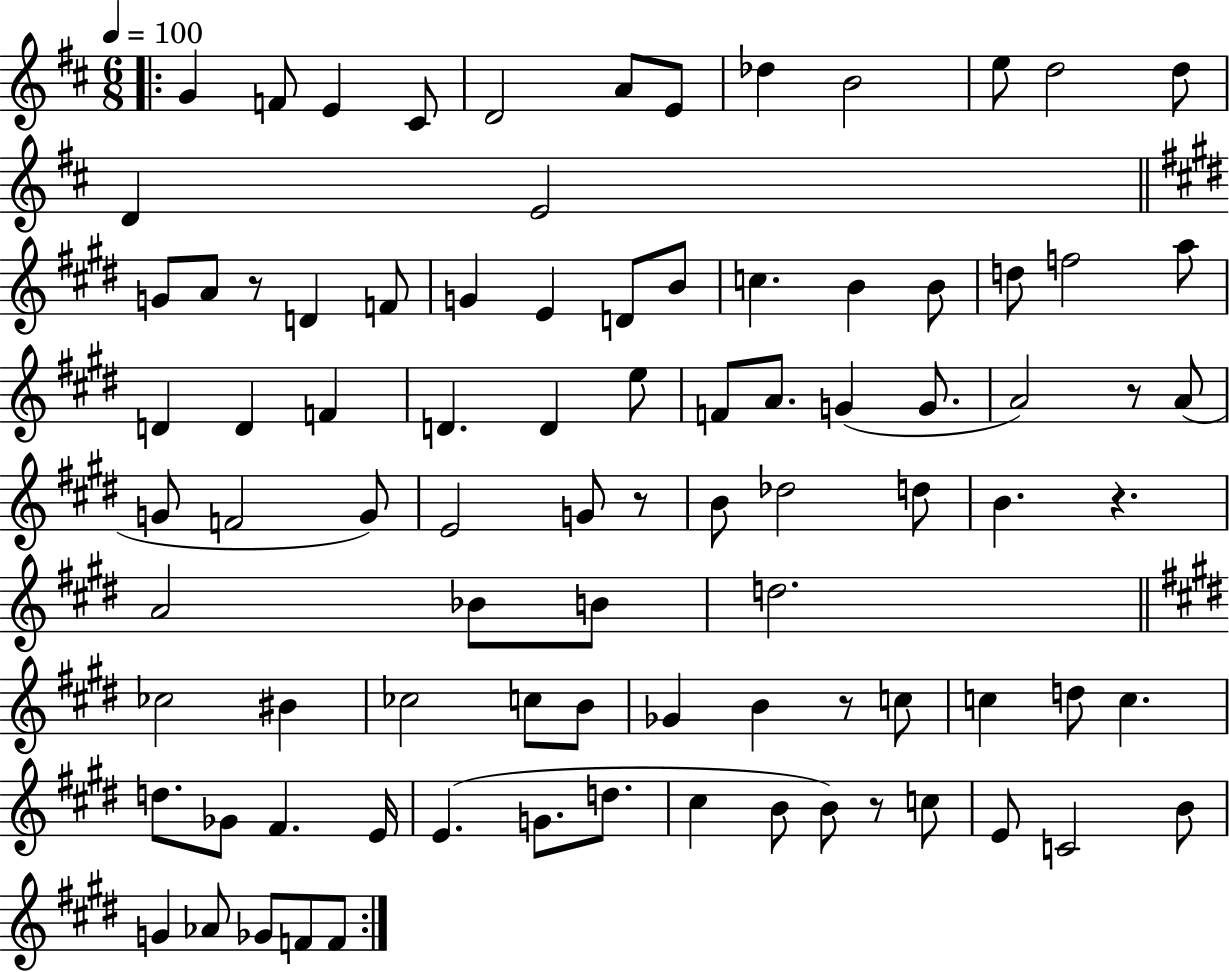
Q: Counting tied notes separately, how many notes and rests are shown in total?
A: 89